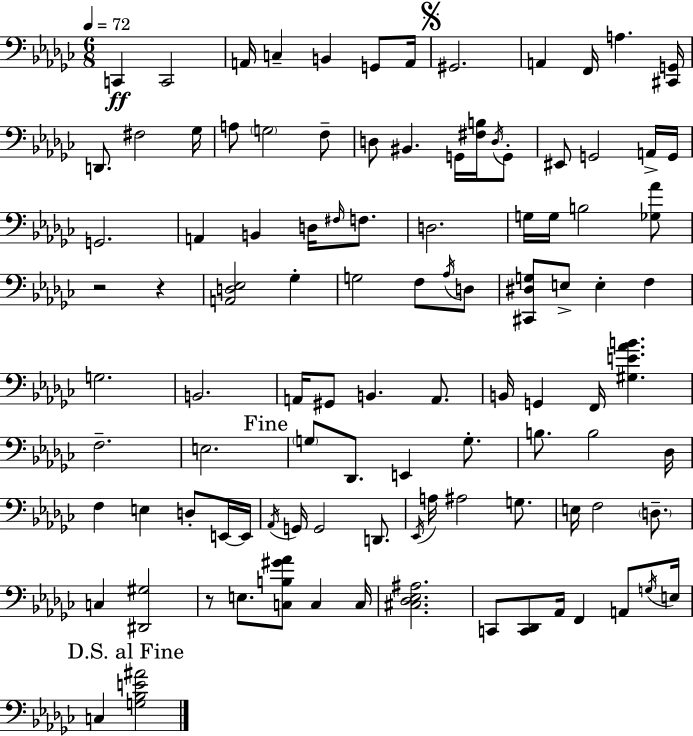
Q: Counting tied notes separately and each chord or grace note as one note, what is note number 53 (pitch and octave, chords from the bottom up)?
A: G#2